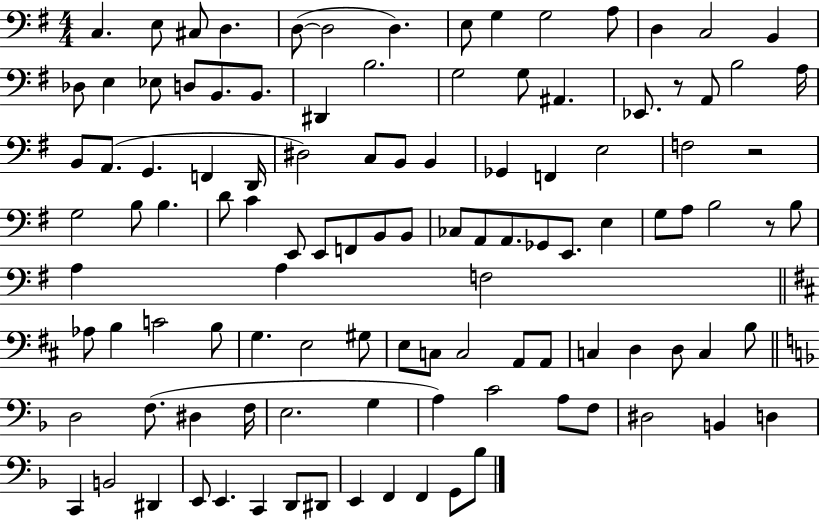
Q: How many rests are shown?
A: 3